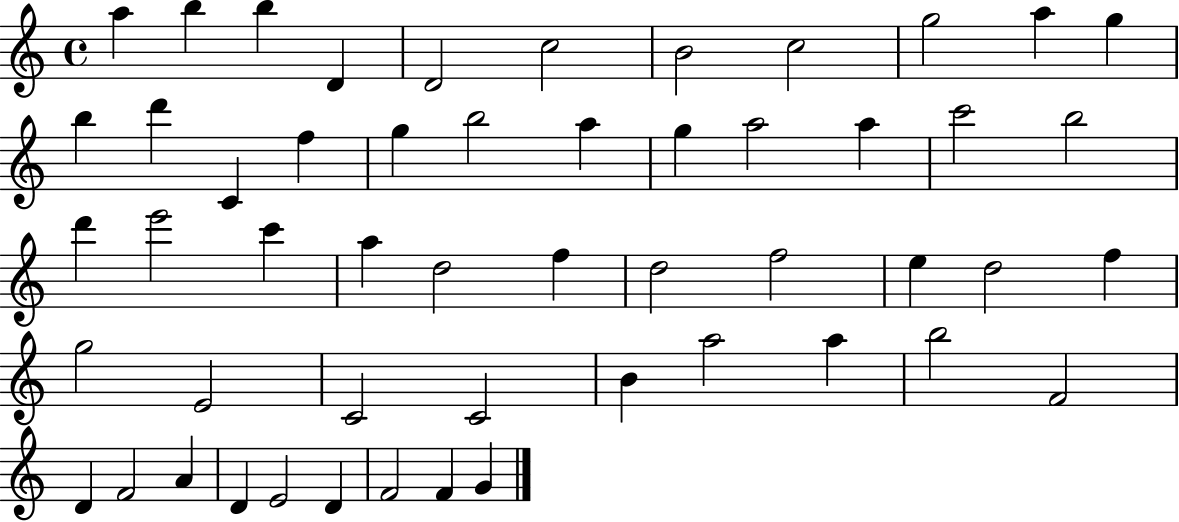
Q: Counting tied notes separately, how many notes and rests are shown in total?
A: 52